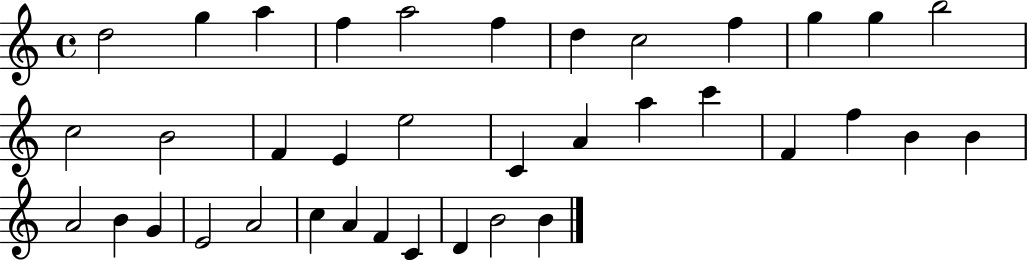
X:1
T:
M:C
L:1/8
K:C
d4 g2 a2 | f2 a4 f2 | d2 c4 f2 | g2 g2 b4 |
c4 B4 | F2 E2 e4 | C2 A2 a2 c'2 | F2 f2 B2 B2 |
A4 B2 G2 | E4 A4 | c2 A2 F2 C2 | D2 B4 B2 |]